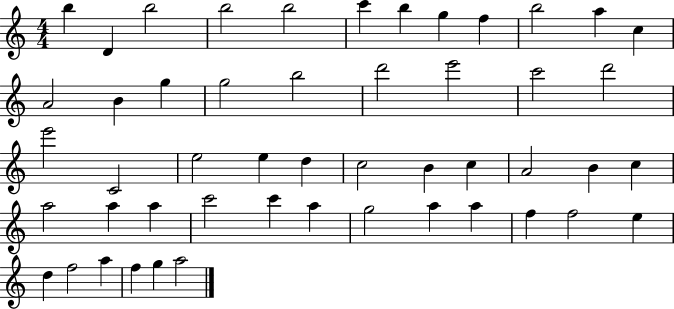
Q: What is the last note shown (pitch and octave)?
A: A5